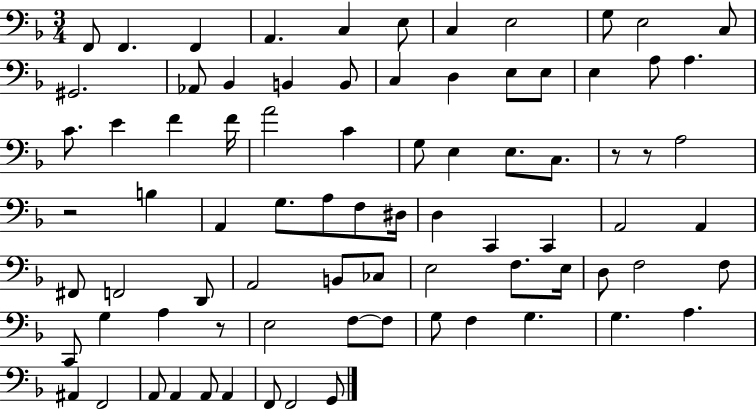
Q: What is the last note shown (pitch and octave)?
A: G2